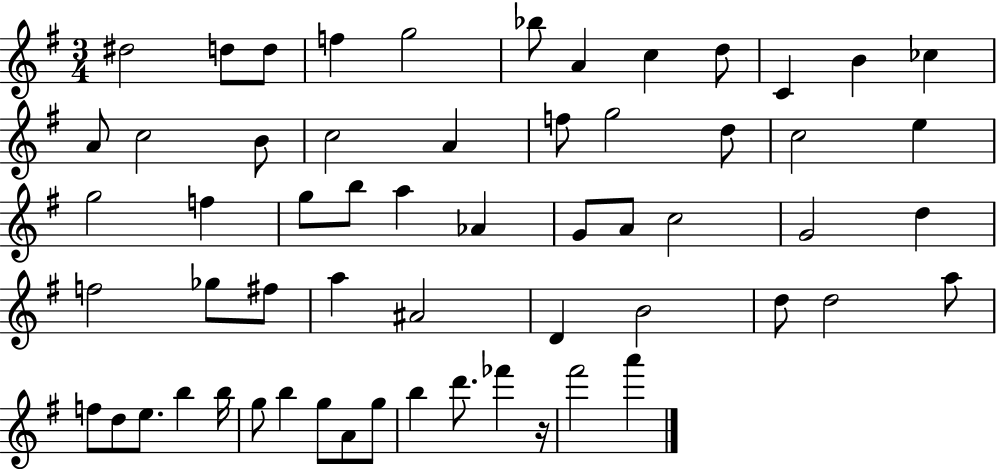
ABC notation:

X:1
T:
M:3/4
L:1/8
K:G
^d4 =d =d | =f2 g4 | _b A2 c2 d | C2 B2 _c2 |
A c4 B | c4 A2 | =f g4 d | c4 e2 |
g4 =f2 | g b a2 _A2 | G A c4 | G4 d2 |
=f4 _g ^f | a2 ^A4 | D2 B4 | d d4 a |
=f d e3/2 b2 b/2 | g b2 g A g | b2 d'3/2 _f'2 z/2 | f'4 a'2 |]